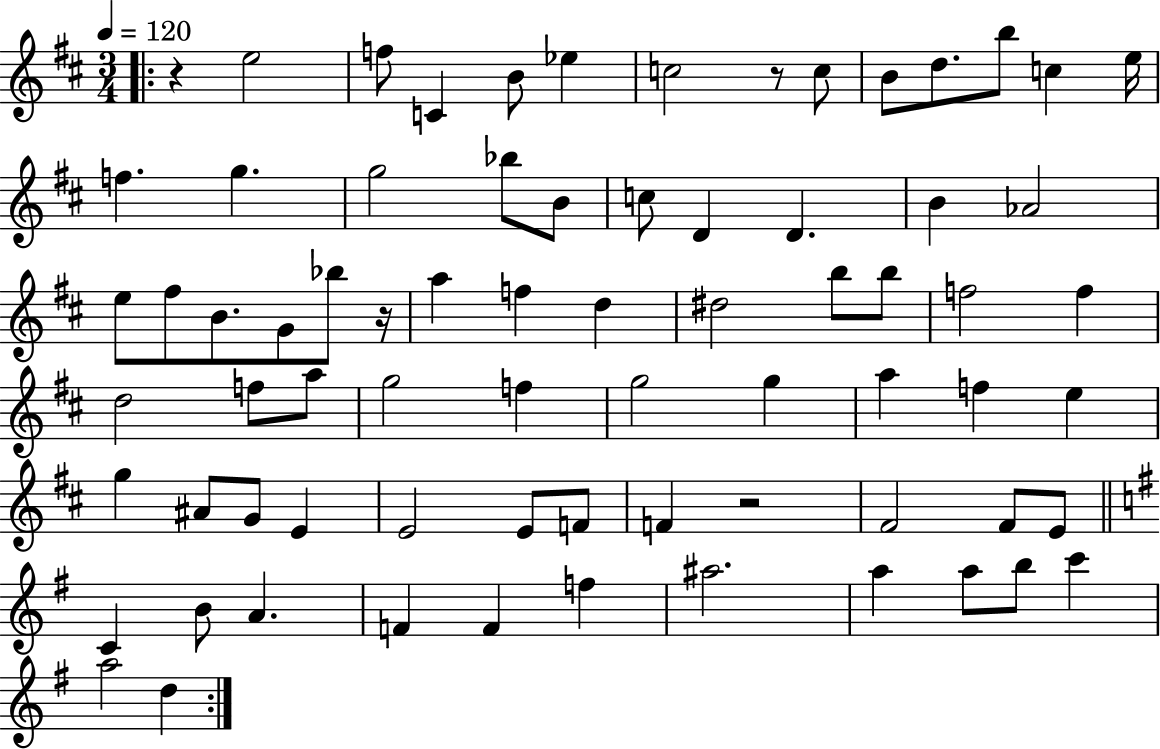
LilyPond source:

{
  \clef treble
  \numericTimeSignature
  \time 3/4
  \key d \major
  \tempo 4 = 120
  \repeat volta 2 { \bar ".|:" r4 e''2 | f''8 c'4 b'8 ees''4 | c''2 r8 c''8 | b'8 d''8. b''8 c''4 e''16 | \break f''4. g''4. | g''2 bes''8 b'8 | c''8 d'4 d'4. | b'4 aes'2 | \break e''8 fis''8 b'8. g'8 bes''8 r16 | a''4 f''4 d''4 | dis''2 b''8 b''8 | f''2 f''4 | \break d''2 f''8 a''8 | g''2 f''4 | g''2 g''4 | a''4 f''4 e''4 | \break g''4 ais'8 g'8 e'4 | e'2 e'8 f'8 | f'4 r2 | fis'2 fis'8 e'8 | \break \bar "||" \break \key e \minor c'4 b'8 a'4. | f'4 f'4 f''4 | ais''2. | a''4 a''8 b''8 c'''4 | \break a''2 d''4 | }
}